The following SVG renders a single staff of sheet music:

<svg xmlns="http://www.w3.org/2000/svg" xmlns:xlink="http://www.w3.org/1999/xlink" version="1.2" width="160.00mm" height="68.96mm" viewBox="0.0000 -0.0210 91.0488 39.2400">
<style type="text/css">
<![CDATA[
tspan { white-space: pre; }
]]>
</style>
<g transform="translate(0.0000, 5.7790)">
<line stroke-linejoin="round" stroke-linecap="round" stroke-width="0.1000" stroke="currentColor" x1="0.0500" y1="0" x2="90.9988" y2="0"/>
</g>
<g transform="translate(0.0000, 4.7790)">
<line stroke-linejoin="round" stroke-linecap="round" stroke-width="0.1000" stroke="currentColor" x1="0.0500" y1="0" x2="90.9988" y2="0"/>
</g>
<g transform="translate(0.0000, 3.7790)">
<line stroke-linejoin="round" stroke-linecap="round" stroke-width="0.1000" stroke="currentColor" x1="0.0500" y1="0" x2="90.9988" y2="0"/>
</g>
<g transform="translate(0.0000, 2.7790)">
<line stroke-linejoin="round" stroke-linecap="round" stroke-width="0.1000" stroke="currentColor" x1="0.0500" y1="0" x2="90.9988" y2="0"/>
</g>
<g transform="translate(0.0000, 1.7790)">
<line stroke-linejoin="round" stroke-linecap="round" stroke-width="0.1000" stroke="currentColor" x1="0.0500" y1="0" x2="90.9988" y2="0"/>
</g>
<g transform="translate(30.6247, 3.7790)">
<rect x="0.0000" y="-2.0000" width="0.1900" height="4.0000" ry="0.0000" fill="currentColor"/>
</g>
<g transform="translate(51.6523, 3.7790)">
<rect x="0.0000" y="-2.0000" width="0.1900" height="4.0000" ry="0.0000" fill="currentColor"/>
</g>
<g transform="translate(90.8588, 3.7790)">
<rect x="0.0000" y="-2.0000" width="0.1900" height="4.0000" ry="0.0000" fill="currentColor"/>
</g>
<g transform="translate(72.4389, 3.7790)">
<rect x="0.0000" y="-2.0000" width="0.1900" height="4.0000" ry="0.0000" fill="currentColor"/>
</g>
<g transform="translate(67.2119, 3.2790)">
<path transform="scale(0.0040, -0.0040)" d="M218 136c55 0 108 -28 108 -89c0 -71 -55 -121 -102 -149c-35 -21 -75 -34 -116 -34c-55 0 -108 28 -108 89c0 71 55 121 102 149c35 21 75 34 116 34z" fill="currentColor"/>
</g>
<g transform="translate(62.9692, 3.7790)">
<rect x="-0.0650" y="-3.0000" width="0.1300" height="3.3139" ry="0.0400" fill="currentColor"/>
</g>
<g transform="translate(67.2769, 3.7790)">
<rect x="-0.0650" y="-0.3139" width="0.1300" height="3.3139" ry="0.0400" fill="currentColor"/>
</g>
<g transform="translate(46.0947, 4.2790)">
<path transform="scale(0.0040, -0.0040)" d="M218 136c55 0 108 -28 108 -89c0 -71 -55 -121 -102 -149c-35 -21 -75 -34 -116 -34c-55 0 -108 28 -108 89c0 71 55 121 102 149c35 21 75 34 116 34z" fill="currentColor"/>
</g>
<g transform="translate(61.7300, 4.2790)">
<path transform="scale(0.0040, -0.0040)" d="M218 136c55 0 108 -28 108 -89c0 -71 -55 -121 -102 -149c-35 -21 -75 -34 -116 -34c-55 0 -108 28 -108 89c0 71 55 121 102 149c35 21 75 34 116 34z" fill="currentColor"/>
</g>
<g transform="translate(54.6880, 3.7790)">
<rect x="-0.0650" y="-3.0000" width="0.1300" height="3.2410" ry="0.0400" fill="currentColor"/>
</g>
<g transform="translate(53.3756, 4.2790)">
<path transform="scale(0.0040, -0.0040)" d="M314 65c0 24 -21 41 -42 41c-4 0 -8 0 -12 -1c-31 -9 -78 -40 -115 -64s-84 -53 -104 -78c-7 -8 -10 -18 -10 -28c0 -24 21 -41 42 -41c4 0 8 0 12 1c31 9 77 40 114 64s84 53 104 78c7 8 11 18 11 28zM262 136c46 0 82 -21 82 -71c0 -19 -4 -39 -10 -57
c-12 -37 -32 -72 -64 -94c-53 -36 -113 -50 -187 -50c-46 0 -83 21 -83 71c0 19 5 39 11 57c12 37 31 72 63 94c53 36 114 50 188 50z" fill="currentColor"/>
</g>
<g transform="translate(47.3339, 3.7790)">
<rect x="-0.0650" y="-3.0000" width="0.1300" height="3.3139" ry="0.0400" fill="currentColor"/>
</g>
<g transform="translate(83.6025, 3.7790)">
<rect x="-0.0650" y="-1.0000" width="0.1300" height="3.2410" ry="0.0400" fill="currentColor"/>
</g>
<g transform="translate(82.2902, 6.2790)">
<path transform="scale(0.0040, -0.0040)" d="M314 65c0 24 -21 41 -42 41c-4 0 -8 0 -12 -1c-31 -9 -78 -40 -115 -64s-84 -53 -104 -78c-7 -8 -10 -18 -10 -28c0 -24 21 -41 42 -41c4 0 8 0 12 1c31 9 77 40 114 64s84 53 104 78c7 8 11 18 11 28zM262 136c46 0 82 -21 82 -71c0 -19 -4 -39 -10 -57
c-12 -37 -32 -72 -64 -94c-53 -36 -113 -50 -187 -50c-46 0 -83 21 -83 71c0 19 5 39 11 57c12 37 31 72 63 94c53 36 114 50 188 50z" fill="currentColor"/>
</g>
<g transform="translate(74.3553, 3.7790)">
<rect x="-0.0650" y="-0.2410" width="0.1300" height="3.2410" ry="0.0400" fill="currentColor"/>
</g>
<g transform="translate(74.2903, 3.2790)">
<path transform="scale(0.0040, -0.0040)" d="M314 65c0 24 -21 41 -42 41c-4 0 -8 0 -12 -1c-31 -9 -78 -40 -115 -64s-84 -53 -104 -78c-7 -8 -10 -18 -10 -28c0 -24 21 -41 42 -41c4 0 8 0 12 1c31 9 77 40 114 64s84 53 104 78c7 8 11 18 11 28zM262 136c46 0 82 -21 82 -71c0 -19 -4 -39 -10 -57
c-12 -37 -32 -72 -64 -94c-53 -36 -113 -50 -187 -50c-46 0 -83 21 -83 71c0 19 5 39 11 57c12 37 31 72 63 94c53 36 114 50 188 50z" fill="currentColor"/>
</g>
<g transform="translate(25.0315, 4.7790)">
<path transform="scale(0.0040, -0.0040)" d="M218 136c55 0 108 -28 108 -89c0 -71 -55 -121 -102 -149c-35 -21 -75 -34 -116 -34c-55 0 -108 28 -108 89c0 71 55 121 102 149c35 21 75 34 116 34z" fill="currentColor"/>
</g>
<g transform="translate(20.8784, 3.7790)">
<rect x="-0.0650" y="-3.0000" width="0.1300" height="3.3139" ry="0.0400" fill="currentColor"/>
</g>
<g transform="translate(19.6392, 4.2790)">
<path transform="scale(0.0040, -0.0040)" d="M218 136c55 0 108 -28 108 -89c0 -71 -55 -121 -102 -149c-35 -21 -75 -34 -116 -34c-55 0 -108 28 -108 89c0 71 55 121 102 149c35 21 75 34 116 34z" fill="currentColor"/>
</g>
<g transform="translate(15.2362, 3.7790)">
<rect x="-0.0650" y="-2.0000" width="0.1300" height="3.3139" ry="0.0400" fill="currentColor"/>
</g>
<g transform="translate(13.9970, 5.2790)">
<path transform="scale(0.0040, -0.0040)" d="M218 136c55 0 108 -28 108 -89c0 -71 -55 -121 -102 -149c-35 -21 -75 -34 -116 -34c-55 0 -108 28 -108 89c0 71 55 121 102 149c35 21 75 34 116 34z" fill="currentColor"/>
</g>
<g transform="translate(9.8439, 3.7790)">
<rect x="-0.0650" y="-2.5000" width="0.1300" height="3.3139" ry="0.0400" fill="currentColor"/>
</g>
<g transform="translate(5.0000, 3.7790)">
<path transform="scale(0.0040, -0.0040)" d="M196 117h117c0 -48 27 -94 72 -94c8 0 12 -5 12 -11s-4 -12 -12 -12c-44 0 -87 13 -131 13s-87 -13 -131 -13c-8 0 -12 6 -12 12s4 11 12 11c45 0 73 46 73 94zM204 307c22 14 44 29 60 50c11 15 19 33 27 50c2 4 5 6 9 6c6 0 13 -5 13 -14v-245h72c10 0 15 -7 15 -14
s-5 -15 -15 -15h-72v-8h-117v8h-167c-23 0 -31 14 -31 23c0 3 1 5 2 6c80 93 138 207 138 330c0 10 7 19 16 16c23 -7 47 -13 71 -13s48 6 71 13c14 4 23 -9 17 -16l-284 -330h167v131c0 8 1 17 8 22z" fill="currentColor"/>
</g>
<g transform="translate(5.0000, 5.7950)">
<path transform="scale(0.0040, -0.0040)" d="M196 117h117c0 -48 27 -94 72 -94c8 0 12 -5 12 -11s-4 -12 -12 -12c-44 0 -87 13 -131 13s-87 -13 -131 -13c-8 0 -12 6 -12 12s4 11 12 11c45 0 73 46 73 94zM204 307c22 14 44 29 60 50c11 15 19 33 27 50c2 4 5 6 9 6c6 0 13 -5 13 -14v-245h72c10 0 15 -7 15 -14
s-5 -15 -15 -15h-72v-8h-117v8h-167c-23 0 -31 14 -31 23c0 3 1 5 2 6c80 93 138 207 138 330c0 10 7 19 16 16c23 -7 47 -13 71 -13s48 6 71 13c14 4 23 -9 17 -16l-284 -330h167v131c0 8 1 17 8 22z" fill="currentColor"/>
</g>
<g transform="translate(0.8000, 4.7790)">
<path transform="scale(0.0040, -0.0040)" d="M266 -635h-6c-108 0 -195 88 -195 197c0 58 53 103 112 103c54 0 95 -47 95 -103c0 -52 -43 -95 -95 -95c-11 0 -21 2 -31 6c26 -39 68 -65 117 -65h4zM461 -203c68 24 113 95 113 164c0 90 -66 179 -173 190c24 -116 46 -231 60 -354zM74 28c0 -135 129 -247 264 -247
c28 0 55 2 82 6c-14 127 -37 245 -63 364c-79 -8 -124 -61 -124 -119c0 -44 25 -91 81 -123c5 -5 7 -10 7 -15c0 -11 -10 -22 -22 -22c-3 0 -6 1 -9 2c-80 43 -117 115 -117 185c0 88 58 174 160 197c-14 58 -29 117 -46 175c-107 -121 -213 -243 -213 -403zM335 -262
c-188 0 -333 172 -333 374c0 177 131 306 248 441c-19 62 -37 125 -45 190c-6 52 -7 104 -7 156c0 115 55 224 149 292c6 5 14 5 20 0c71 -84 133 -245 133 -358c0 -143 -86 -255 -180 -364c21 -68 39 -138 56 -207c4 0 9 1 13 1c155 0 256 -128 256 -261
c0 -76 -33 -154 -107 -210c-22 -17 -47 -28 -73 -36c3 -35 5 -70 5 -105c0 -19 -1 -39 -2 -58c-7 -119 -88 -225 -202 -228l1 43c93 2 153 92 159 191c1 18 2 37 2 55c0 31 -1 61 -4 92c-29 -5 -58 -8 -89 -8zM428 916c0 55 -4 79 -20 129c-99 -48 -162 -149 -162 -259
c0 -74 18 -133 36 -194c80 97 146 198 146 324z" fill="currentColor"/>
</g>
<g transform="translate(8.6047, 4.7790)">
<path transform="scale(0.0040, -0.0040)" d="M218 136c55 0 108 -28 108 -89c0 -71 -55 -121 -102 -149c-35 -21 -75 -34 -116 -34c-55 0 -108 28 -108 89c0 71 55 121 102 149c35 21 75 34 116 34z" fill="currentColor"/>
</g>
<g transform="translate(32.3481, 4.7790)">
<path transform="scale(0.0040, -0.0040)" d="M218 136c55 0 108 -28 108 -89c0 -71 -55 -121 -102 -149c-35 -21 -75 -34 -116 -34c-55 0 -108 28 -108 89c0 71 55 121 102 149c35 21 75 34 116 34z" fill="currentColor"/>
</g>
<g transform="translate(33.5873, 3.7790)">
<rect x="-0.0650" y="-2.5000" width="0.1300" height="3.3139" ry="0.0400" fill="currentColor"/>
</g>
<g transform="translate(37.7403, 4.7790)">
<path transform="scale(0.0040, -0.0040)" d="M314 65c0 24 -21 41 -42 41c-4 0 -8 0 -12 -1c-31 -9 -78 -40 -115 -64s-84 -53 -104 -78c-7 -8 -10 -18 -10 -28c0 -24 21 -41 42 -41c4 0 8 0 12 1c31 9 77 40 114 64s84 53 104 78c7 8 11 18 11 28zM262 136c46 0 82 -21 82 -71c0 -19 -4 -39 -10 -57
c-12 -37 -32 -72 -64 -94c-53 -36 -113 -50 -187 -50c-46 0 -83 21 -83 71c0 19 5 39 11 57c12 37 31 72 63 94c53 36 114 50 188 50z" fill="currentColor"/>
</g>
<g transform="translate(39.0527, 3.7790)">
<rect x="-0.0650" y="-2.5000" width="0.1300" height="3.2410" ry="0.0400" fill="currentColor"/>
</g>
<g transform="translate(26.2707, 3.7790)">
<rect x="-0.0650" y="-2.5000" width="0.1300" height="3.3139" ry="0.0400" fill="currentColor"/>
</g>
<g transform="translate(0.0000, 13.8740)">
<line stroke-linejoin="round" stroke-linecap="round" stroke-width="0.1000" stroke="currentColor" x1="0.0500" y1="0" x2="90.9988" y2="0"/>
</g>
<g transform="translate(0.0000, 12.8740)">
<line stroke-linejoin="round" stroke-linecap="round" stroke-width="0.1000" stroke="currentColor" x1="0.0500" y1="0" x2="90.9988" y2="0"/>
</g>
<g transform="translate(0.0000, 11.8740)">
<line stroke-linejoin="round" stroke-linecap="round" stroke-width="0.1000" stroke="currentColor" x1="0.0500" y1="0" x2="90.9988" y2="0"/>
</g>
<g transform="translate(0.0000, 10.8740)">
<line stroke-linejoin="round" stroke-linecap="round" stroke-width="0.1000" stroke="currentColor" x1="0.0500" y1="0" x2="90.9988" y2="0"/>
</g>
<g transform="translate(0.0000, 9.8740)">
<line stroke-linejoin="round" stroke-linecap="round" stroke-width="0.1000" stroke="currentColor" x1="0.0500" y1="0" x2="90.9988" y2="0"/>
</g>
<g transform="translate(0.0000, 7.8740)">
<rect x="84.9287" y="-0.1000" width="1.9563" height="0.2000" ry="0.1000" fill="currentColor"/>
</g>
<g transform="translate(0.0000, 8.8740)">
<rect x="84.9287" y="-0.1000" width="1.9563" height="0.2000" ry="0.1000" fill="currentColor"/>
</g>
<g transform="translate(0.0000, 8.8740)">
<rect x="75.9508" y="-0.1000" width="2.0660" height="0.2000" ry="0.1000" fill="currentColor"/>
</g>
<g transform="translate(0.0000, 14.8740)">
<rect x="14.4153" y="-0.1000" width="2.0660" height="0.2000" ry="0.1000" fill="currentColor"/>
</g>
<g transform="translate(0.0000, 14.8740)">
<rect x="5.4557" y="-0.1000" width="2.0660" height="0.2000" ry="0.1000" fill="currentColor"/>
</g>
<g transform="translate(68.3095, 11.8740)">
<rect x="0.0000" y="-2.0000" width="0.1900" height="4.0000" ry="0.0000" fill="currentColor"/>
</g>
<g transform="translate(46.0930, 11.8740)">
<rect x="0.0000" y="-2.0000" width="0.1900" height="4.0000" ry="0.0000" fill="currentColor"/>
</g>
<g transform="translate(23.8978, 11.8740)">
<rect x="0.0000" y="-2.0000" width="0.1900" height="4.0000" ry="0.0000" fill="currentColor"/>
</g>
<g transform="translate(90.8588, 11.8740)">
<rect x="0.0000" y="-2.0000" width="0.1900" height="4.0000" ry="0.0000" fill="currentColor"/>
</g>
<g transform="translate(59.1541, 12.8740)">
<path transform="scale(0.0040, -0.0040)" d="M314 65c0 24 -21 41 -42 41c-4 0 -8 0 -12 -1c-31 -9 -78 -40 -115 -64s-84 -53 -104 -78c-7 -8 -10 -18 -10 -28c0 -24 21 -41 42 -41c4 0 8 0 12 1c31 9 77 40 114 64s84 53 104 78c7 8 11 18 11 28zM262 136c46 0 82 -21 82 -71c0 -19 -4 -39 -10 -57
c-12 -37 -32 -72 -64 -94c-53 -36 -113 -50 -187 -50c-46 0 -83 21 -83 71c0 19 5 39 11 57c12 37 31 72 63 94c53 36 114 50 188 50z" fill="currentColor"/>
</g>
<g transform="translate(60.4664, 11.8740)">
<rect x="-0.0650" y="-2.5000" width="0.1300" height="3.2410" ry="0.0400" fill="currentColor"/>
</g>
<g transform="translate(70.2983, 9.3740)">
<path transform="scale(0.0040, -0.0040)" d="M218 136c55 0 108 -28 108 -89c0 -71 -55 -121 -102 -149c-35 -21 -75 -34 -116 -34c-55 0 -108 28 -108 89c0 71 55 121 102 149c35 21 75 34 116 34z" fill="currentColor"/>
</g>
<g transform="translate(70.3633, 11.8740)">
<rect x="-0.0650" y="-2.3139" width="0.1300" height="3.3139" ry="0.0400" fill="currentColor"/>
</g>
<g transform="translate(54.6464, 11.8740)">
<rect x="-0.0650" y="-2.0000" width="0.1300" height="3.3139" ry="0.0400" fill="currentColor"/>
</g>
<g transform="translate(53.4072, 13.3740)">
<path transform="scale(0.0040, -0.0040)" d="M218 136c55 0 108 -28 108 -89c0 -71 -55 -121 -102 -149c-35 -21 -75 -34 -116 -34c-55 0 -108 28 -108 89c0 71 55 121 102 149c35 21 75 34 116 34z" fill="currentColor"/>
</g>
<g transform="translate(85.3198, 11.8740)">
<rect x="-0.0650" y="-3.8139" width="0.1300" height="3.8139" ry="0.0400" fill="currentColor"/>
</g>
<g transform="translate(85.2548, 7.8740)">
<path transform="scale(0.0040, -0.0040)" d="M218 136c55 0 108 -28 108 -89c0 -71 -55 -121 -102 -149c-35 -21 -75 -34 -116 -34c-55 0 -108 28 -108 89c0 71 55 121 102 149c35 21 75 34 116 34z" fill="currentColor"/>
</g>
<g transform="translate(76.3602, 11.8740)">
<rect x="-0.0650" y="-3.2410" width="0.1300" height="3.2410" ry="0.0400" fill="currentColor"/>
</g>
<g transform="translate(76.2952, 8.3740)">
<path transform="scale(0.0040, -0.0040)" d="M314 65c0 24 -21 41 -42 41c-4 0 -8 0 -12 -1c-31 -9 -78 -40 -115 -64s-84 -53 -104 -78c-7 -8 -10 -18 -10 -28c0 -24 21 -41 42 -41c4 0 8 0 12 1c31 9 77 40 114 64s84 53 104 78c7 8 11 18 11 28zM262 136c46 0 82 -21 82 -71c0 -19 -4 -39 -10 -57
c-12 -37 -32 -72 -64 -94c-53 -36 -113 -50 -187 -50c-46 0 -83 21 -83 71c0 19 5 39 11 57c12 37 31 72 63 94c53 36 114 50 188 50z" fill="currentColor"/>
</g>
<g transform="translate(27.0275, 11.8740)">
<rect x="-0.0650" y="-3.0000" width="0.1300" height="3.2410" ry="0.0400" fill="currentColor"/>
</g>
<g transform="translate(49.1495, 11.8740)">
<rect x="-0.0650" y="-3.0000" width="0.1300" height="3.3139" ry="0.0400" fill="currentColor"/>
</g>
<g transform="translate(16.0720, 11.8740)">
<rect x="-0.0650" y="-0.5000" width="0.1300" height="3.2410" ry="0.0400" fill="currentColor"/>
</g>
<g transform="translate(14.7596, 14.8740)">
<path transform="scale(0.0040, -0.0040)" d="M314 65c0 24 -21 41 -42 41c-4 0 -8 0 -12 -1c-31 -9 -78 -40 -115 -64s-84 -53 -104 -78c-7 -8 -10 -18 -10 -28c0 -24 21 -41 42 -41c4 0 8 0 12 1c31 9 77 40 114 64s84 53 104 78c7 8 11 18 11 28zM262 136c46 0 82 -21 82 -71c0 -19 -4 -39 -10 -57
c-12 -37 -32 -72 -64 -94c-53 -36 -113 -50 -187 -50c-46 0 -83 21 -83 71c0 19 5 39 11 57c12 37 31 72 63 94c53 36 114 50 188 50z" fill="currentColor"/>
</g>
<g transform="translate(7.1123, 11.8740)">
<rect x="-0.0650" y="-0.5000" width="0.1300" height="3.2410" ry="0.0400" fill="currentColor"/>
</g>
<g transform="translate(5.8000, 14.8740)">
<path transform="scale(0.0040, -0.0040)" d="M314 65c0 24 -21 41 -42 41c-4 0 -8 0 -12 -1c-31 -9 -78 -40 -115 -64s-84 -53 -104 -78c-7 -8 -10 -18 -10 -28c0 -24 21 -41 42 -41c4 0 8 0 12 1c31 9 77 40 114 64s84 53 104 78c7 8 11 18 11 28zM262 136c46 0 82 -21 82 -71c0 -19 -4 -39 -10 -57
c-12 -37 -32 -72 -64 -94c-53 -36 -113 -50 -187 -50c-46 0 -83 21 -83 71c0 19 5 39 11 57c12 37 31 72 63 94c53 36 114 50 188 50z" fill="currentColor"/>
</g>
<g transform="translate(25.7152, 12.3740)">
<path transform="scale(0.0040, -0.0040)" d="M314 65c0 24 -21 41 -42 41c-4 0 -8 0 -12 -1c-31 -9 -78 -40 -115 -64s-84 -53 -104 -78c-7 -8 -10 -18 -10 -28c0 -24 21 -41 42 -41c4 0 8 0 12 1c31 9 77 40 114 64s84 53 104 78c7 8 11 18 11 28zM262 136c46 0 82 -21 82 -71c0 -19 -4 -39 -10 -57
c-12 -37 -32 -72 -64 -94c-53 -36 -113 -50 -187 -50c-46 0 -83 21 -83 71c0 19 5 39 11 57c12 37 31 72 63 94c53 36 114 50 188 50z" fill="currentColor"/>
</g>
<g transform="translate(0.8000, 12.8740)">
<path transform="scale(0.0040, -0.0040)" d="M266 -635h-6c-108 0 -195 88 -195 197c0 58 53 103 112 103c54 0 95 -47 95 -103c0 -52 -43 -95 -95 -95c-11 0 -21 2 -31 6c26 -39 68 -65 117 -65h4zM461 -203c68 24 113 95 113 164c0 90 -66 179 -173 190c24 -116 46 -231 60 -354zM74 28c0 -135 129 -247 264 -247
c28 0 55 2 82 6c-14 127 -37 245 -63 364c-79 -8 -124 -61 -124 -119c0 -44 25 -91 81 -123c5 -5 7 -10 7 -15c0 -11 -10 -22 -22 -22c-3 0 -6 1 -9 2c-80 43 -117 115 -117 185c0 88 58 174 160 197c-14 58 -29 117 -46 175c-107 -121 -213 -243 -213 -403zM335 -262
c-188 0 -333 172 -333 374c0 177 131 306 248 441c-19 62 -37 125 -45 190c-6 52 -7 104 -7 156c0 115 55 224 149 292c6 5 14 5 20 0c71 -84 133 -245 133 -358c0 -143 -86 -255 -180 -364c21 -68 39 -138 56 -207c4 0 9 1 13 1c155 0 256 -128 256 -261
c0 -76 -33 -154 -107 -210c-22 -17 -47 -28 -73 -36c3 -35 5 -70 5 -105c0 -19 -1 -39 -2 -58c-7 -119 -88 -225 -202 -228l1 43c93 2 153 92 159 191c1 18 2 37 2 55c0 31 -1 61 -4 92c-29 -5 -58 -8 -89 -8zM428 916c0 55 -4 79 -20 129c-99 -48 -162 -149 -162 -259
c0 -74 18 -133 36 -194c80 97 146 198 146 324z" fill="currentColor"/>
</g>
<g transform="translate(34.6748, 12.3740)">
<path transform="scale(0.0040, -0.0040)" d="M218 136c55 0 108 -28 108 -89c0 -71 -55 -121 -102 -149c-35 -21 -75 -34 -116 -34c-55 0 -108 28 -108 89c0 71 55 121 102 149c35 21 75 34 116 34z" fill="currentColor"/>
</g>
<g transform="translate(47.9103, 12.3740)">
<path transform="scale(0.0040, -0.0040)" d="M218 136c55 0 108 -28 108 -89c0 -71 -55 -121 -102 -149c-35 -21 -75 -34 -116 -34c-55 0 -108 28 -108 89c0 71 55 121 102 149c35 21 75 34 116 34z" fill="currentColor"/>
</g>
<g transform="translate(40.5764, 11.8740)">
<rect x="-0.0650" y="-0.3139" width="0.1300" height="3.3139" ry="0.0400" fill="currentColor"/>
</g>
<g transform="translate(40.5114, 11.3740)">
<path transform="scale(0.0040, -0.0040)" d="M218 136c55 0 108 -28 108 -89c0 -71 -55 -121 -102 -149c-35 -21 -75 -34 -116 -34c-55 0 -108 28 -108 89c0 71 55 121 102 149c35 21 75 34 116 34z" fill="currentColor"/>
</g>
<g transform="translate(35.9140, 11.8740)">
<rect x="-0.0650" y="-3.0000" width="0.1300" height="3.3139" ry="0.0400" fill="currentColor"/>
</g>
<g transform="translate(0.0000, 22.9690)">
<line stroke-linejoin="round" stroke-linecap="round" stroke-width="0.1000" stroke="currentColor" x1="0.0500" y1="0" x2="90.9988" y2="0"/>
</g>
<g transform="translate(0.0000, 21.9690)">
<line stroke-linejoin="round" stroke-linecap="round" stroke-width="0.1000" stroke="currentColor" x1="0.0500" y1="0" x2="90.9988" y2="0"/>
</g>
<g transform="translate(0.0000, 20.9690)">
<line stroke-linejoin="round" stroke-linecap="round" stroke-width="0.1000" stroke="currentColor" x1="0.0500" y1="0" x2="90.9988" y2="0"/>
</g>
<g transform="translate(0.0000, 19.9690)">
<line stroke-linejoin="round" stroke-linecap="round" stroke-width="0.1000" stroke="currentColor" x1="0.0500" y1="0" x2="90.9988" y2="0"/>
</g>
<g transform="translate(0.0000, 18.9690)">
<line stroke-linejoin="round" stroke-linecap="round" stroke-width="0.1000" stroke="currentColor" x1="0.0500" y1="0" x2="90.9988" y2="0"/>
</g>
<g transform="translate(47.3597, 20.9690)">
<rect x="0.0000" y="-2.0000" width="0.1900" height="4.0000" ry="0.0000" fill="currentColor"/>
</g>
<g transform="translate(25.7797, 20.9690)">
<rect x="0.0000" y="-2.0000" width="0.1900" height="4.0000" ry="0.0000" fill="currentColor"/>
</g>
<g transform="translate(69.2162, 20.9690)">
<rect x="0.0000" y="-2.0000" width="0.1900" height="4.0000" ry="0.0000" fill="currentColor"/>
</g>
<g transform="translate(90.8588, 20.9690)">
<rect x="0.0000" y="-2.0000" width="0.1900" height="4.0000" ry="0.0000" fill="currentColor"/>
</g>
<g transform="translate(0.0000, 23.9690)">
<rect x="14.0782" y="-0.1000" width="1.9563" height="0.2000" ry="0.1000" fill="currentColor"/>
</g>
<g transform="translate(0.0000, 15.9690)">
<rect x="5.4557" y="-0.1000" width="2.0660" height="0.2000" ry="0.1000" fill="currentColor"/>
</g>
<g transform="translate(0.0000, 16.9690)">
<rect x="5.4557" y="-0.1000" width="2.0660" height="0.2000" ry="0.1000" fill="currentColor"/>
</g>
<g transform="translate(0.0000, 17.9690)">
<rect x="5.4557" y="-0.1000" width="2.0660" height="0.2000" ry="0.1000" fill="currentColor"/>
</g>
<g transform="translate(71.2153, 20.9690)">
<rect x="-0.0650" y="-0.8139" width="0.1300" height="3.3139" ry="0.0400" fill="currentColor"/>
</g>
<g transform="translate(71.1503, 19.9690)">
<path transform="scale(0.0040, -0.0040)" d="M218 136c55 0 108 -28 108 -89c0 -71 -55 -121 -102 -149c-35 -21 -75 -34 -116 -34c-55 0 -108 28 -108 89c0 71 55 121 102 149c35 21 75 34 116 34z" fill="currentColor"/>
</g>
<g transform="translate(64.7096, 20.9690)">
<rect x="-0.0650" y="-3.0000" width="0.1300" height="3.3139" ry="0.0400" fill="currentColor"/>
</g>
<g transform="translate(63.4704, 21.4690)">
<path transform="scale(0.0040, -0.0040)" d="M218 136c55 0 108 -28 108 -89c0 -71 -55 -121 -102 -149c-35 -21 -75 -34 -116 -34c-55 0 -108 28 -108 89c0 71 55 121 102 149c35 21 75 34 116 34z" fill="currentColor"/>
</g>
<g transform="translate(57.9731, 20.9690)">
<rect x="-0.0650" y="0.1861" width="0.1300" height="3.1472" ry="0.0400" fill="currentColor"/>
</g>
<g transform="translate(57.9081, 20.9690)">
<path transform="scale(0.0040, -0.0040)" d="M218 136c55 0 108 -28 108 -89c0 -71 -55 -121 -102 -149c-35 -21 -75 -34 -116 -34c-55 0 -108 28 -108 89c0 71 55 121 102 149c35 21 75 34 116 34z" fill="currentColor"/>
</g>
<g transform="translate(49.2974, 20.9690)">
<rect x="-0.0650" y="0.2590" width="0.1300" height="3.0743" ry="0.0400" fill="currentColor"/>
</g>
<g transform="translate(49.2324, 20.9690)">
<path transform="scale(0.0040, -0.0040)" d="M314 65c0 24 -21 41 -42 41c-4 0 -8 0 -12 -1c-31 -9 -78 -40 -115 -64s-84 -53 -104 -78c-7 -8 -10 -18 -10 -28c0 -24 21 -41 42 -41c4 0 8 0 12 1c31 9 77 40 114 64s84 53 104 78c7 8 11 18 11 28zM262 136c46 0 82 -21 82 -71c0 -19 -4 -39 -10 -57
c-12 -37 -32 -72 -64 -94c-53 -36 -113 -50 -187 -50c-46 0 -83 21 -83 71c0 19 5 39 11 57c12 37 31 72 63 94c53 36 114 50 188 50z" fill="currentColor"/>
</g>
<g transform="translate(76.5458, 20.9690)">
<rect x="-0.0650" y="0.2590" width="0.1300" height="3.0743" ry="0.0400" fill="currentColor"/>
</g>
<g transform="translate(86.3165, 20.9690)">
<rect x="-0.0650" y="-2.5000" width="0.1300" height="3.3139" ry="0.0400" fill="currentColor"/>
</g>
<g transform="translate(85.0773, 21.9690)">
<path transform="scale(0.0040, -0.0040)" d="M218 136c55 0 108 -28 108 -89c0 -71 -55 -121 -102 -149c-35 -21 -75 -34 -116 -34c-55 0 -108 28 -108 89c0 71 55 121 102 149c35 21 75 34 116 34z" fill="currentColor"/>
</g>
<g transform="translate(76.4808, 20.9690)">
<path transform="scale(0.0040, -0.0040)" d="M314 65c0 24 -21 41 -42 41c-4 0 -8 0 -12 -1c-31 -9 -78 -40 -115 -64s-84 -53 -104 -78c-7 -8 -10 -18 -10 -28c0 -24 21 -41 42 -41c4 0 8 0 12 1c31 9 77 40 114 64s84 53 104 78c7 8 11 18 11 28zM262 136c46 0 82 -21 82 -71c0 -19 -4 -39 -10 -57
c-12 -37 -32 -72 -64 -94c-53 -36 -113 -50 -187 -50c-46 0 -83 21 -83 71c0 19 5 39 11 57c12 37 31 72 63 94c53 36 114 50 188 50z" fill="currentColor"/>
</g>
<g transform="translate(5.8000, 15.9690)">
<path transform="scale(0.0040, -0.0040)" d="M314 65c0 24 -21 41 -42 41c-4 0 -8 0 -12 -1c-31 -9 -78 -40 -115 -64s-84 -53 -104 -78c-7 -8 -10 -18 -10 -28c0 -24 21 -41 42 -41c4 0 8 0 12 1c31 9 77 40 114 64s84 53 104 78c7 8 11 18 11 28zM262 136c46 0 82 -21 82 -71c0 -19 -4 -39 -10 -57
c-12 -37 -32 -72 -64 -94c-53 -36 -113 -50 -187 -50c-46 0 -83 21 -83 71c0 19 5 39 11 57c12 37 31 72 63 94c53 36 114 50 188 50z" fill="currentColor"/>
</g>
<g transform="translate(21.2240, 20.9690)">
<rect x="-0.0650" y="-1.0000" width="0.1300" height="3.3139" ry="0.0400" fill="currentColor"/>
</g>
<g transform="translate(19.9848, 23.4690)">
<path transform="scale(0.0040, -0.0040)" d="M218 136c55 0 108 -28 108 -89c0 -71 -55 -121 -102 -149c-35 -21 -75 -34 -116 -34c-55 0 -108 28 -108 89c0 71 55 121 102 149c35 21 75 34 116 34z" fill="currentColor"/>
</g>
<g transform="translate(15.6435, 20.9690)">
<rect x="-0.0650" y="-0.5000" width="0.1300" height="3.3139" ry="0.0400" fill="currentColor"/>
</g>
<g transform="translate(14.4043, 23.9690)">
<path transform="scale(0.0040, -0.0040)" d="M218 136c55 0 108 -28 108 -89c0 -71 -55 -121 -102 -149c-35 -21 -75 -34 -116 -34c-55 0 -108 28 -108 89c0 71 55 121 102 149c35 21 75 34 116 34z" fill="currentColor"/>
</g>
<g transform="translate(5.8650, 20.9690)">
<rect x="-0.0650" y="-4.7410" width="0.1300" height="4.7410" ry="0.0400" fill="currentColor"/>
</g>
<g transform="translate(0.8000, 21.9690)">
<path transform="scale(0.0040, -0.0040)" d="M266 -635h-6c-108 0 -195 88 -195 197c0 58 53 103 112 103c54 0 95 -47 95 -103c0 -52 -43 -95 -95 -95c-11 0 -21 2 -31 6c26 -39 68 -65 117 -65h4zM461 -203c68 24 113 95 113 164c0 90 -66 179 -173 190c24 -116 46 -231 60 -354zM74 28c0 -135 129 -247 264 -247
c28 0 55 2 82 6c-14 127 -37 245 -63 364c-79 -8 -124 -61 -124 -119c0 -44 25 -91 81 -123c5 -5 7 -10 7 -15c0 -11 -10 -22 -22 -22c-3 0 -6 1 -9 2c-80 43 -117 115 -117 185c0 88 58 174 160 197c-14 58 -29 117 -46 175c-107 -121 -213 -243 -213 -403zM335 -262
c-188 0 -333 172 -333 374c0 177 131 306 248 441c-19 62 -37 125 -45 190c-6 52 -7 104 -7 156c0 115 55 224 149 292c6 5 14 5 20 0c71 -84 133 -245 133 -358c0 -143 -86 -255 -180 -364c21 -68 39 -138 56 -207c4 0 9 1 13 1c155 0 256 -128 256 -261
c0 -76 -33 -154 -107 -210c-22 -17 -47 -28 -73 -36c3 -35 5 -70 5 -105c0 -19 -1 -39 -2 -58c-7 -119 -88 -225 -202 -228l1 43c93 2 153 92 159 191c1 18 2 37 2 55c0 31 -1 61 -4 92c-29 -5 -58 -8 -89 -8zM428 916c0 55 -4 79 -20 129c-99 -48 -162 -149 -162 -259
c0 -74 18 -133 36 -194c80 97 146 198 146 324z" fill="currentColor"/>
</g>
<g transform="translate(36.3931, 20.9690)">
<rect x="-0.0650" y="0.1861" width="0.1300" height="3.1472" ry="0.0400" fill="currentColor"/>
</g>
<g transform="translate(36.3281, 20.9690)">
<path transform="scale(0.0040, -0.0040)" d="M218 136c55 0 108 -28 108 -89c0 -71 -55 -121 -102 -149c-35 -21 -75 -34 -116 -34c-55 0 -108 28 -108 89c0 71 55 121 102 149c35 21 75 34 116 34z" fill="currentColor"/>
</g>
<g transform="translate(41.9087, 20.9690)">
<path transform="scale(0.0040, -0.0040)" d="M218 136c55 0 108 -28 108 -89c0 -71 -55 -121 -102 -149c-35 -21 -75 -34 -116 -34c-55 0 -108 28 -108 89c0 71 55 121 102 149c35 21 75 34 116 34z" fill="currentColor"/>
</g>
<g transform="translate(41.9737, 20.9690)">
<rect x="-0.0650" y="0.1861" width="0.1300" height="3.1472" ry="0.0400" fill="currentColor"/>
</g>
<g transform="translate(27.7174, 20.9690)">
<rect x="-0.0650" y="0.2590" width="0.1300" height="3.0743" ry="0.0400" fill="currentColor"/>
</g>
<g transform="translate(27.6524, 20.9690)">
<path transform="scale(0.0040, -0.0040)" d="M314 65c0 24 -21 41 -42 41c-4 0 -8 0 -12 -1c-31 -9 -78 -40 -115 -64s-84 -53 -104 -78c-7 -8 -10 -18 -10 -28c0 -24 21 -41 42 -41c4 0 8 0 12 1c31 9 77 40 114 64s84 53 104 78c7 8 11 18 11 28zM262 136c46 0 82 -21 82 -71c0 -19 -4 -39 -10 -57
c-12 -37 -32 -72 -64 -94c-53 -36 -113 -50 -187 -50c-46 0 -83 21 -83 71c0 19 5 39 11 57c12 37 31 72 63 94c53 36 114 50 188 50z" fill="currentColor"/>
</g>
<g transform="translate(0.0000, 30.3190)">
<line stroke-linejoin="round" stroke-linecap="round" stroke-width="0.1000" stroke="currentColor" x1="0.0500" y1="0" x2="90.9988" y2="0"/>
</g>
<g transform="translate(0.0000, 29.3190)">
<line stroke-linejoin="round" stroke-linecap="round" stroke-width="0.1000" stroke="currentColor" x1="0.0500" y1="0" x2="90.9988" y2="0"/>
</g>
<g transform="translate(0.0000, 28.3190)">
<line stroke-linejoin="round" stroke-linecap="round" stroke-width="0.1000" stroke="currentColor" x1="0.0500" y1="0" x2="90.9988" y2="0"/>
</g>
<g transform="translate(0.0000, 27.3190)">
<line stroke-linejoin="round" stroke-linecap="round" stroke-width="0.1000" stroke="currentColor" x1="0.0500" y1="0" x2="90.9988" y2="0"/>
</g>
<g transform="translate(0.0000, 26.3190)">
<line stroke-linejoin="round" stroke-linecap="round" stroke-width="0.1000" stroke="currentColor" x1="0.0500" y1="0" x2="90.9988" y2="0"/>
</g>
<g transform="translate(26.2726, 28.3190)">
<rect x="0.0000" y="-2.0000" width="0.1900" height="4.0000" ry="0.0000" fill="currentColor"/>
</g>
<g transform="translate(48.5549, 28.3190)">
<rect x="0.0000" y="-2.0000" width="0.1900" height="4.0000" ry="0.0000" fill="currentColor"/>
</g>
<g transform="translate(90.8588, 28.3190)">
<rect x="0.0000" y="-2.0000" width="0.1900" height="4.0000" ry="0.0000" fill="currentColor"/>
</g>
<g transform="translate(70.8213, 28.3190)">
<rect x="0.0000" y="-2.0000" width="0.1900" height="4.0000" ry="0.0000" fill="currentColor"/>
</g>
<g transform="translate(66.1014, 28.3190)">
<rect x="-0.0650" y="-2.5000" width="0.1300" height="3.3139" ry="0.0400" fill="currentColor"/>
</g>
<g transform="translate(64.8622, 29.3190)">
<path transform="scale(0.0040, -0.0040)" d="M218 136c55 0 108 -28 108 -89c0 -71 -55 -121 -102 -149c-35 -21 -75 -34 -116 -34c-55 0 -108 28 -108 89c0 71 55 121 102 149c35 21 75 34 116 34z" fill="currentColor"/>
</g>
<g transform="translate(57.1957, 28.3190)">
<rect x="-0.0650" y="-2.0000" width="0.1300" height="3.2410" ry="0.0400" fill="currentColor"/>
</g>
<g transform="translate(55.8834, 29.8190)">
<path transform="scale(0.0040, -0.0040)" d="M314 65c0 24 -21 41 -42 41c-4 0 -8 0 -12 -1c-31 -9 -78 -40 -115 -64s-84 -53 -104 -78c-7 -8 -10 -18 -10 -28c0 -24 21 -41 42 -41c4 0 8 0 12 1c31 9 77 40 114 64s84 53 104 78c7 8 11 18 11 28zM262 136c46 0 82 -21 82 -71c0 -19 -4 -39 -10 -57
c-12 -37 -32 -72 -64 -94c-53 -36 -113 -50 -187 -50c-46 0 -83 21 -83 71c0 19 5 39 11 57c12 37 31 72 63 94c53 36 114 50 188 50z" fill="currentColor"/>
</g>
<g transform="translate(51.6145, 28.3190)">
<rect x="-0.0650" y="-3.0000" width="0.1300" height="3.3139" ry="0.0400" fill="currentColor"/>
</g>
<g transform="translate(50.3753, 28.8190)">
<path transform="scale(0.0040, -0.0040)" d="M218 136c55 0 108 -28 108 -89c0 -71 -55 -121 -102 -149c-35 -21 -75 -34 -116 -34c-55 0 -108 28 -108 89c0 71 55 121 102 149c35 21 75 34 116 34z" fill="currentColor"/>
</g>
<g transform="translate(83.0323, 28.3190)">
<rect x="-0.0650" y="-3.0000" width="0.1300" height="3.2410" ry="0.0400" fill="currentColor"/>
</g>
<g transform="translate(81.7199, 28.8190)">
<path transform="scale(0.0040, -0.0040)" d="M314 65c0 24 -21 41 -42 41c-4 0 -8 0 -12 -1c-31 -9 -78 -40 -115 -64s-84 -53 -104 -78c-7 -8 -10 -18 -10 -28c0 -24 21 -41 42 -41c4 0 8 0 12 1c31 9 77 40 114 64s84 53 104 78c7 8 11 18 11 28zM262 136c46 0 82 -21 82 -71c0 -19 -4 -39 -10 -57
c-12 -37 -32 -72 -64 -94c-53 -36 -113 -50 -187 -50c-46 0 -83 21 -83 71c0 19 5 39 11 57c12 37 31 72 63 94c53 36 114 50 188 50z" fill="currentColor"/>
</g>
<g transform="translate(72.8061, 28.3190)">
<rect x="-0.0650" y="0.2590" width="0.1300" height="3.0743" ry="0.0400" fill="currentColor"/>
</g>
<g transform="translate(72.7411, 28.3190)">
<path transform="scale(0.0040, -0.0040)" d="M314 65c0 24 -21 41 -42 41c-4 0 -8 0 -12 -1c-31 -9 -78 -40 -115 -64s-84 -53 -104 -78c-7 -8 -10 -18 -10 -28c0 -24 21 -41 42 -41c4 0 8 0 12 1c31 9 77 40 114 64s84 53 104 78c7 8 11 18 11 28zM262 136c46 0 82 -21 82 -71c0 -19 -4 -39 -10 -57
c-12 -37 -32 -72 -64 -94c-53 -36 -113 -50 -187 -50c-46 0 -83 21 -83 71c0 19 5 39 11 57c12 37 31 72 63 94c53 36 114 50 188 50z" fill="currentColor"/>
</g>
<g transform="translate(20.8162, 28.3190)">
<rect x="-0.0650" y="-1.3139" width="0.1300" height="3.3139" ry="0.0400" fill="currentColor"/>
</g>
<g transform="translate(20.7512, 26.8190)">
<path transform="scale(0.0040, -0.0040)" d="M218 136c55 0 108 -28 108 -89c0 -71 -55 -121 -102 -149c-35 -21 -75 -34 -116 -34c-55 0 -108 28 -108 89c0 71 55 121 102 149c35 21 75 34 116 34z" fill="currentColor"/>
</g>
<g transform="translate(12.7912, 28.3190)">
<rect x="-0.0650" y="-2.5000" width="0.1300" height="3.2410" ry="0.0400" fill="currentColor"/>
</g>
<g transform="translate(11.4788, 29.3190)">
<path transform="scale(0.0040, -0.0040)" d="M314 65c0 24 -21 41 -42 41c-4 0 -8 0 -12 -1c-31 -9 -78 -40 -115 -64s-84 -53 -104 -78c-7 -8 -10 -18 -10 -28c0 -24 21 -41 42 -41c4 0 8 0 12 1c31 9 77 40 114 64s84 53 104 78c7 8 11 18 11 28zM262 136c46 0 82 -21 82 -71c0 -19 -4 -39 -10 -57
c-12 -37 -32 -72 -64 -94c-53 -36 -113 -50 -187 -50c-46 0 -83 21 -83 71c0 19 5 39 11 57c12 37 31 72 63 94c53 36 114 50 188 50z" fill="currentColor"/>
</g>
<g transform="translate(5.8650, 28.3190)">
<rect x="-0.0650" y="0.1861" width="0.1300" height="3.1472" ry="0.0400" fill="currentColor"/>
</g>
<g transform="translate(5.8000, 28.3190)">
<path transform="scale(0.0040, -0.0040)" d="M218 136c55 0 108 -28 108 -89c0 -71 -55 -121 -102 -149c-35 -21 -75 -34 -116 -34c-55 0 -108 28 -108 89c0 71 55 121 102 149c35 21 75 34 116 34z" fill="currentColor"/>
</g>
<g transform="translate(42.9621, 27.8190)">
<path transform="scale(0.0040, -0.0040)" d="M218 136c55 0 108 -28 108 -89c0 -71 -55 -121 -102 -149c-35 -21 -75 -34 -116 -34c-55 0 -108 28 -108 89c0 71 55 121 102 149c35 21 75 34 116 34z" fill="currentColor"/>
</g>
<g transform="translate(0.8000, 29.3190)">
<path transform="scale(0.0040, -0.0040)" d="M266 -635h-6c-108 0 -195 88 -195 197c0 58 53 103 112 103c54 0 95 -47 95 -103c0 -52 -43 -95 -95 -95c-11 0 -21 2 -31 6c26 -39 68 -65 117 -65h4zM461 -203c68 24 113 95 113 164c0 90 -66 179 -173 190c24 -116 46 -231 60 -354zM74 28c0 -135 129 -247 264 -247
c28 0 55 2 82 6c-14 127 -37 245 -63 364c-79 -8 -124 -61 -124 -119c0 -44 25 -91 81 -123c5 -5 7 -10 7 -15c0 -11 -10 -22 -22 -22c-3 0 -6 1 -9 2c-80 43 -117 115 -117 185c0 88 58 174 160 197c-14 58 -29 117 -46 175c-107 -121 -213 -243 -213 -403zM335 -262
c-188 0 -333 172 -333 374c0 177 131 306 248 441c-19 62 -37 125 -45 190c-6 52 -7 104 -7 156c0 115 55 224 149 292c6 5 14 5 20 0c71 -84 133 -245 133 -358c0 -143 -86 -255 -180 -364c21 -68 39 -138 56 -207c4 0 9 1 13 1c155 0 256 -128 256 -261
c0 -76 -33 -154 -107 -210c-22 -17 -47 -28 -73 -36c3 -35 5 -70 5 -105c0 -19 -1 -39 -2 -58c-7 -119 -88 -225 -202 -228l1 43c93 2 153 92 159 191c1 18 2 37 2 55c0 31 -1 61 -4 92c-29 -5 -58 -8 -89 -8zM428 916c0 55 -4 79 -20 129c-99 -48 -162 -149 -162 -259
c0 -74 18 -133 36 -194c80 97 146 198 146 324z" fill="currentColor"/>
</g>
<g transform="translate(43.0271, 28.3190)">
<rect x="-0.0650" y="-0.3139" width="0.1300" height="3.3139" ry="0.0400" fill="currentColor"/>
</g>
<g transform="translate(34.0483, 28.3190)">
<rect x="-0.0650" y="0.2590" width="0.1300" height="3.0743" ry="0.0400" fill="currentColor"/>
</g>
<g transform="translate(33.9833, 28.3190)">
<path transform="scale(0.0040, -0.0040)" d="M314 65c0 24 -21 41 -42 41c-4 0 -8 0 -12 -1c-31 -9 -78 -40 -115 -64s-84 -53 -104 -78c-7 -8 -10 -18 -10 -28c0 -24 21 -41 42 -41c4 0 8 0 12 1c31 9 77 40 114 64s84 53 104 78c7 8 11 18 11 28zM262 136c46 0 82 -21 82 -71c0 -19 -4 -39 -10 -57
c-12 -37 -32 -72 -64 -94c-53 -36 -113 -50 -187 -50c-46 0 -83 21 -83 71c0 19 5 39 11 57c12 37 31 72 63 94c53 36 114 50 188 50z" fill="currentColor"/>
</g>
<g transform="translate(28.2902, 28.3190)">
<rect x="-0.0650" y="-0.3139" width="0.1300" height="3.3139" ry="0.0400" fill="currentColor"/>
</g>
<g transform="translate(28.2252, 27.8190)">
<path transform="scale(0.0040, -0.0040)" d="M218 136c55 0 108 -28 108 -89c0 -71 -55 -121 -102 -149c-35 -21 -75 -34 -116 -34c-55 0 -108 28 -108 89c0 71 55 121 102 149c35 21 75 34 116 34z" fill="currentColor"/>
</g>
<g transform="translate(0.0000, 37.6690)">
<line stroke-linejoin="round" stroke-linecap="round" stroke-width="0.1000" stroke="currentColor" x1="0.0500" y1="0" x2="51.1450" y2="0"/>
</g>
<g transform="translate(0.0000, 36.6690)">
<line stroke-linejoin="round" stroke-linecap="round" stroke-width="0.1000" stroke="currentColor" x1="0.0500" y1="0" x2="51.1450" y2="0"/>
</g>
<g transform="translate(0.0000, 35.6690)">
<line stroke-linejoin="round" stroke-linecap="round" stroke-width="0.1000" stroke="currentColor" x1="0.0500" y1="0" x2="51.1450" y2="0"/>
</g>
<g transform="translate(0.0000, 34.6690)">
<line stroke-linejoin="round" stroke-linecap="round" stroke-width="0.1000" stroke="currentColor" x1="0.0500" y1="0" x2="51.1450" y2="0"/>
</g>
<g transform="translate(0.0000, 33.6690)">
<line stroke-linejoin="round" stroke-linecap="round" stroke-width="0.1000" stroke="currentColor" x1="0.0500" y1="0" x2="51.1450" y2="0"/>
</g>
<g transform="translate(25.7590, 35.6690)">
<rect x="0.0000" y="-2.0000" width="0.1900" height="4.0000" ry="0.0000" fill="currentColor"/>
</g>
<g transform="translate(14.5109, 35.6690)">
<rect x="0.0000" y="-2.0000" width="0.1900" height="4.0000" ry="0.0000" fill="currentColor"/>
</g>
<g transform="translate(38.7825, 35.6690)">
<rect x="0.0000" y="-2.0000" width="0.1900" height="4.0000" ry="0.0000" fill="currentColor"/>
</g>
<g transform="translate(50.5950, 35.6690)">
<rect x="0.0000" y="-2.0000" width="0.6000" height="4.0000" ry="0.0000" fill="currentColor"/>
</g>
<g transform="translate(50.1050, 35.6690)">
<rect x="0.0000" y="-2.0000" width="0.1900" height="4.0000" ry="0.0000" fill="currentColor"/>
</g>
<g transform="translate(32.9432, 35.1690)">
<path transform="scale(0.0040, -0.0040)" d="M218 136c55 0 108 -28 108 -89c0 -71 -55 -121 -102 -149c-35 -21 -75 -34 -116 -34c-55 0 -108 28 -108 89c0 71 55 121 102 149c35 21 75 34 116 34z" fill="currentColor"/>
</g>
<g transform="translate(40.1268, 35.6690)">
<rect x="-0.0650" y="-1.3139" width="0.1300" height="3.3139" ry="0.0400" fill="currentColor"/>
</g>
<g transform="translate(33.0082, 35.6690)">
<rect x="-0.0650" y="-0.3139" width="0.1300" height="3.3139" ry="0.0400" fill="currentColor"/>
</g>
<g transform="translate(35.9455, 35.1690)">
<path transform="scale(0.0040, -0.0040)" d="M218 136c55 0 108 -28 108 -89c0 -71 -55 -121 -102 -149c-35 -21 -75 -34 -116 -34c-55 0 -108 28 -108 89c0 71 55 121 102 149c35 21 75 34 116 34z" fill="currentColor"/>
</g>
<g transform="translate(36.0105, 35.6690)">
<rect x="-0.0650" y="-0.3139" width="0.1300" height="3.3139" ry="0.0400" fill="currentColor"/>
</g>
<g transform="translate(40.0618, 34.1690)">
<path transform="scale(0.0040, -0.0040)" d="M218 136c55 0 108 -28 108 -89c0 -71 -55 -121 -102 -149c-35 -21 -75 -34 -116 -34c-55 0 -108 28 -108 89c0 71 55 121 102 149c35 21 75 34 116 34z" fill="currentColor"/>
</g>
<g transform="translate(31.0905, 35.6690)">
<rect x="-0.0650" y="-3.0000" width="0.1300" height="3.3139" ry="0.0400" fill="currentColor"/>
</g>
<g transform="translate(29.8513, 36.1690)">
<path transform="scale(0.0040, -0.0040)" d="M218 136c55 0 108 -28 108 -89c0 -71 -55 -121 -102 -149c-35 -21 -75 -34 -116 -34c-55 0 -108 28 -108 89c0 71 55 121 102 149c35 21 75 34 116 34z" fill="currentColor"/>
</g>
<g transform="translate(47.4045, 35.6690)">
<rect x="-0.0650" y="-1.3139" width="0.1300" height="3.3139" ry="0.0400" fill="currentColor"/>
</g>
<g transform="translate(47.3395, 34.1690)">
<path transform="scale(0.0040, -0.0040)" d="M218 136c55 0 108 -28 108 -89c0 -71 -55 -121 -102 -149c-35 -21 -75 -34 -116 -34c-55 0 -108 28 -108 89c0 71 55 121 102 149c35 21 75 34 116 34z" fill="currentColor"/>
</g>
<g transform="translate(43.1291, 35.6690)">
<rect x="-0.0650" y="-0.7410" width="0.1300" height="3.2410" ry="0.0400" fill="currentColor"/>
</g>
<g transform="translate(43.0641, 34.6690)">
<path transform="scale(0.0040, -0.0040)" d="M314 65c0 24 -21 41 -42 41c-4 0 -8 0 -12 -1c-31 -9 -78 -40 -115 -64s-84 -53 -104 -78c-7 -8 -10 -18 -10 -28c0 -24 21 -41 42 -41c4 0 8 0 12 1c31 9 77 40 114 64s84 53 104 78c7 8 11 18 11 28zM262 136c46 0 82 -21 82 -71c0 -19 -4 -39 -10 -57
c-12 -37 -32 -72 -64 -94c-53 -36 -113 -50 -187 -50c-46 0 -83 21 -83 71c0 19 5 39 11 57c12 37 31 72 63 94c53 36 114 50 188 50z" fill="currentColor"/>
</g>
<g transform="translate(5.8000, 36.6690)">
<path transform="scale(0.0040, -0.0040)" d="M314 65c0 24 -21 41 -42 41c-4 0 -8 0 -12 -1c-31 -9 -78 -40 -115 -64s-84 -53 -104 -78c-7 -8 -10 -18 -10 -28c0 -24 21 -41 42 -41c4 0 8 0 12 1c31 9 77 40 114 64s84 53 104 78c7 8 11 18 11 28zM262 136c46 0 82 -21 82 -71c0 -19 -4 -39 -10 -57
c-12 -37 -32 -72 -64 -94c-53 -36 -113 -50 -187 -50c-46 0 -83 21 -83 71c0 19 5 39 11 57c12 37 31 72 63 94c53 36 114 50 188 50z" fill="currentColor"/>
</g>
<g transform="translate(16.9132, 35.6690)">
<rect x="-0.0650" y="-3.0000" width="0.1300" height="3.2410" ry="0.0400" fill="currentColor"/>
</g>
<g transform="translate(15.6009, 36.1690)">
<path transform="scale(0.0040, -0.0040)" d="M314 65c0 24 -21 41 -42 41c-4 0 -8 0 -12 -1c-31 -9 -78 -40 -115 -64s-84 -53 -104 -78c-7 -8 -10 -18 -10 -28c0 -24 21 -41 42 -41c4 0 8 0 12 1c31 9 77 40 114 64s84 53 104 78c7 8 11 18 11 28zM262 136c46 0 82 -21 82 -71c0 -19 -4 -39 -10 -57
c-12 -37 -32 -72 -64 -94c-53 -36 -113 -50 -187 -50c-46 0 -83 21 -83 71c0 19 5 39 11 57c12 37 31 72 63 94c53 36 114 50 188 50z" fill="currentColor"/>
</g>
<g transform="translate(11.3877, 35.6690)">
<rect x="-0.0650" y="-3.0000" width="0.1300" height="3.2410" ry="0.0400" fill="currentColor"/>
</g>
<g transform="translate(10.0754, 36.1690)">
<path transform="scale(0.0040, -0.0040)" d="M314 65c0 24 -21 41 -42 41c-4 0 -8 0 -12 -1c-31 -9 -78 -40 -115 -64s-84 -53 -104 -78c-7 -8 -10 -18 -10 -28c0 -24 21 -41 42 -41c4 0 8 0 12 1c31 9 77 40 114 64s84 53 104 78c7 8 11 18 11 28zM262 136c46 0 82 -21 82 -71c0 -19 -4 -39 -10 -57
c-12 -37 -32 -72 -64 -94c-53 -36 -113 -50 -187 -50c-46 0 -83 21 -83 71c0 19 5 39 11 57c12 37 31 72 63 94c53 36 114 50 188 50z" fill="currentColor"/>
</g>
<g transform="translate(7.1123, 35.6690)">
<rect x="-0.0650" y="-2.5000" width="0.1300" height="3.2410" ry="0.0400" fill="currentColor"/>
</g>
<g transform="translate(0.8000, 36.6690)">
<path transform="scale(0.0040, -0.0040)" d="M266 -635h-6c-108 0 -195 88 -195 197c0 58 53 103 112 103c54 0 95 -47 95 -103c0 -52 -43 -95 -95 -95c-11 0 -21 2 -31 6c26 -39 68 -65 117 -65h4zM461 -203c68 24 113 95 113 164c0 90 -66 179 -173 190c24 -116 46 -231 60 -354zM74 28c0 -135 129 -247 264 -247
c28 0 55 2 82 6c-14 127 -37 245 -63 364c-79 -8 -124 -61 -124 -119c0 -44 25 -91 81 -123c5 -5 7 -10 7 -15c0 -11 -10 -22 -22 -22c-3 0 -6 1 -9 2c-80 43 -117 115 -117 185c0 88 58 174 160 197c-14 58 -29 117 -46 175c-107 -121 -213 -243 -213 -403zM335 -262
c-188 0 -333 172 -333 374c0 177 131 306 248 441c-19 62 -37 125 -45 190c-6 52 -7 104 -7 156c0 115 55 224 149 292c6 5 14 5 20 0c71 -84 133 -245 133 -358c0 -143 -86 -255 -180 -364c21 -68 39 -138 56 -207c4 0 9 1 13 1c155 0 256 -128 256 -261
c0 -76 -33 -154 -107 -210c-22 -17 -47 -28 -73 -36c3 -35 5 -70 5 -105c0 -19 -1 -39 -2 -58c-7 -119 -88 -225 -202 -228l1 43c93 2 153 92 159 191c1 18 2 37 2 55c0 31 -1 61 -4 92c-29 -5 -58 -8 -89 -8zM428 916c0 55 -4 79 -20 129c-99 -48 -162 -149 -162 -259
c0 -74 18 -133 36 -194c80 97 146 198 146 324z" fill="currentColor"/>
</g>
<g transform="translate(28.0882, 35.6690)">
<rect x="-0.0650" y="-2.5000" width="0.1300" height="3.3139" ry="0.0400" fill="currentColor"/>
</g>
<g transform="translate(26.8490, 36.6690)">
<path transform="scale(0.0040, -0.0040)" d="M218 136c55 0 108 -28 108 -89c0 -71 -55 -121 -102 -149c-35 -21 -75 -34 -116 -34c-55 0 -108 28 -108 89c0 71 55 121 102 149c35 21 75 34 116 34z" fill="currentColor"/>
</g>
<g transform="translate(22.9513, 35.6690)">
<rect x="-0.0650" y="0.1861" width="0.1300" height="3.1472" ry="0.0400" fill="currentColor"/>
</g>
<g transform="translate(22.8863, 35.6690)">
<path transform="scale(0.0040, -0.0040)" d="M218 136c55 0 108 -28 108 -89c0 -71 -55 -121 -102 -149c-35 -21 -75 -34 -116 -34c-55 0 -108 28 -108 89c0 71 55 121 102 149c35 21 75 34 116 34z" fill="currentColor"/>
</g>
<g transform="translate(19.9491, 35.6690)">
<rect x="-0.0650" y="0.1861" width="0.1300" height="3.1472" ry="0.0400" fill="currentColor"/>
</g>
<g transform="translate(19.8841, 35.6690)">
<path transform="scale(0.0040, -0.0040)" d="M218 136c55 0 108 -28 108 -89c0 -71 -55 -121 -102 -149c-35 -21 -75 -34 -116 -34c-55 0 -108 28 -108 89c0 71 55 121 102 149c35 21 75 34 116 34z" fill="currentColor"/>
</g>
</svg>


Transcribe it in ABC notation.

X:1
T:
M:4/4
L:1/8
K:C
G2 F2 A2 G2 | G2 G4 A2 | A4 A2 c2 | c4 D4 |
C4 C4 | A4 A2 c2 | A2 F2 G4 | g2 b4 c'2 |
e'4 C2 D2 | B4 B2 B2 | B4 B2 A2 | d2 B4 G2 |
B2 G4 e2 | c2 B4 c2 | A2 F4 G2 | B4 A4 |
G4 A4 | A4 B2 B2 | G2 A2 c2 c2 | e2 d4 e2 |]